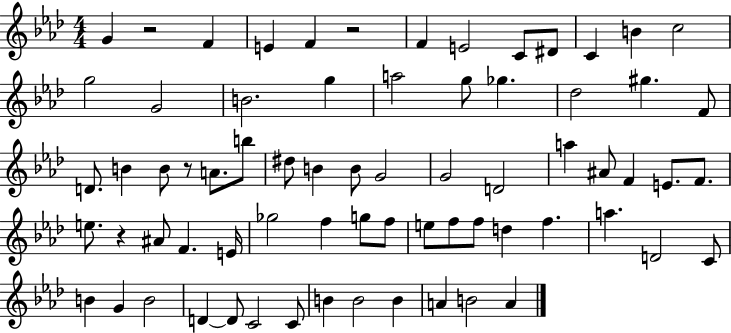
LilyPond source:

{
  \clef treble
  \numericTimeSignature
  \time 4/4
  \key aes \major
  g'4 r2 f'4 | e'4 f'4 r2 | f'4 e'2 c'8 dis'8 | c'4 b'4 c''2 | \break g''2 g'2 | b'2. g''4 | a''2 g''8 ges''4. | des''2 gis''4. f'8 | \break d'8. b'4 b'8 r8 a'8. b''8 | dis''8 b'4 b'8 g'2 | g'2 d'2 | a''4 ais'8 f'4 e'8. f'8. | \break e''8. r4 ais'8 f'4. e'16 | ges''2 f''4 g''8 f''8 | e''8 f''8 f''8 d''4 f''4. | a''4. d'2 c'8 | \break b'4 g'4 b'2 | d'4~ d'8 c'2 c'8 | b'4 b'2 b'4 | a'4 b'2 a'4 | \break \bar "|."
}